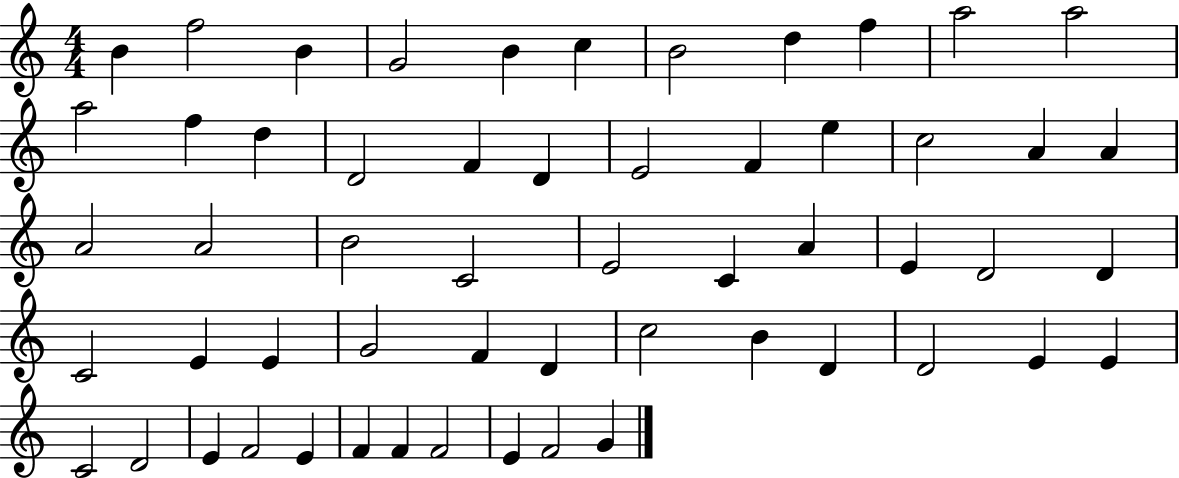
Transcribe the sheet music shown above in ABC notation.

X:1
T:
M:4/4
L:1/8
K:C
B2 f4 B2 | G4 B2 c2 | B4 d2 f2 | a4 a4 |
a4 f2 d2 | D4 F2 D2 | E4 F2 e2 | c4 A2 A2 |
A4 A4 | B4 C4 | E4 C2 A2 | E2 D4 D2 |
C4 E2 E2 | G4 F2 D2 | c4 B2 D2 | D4 E2 E2 |
C4 D4 | E2 F4 E2 | F2 F2 F4 | E2 F4 G2 |]